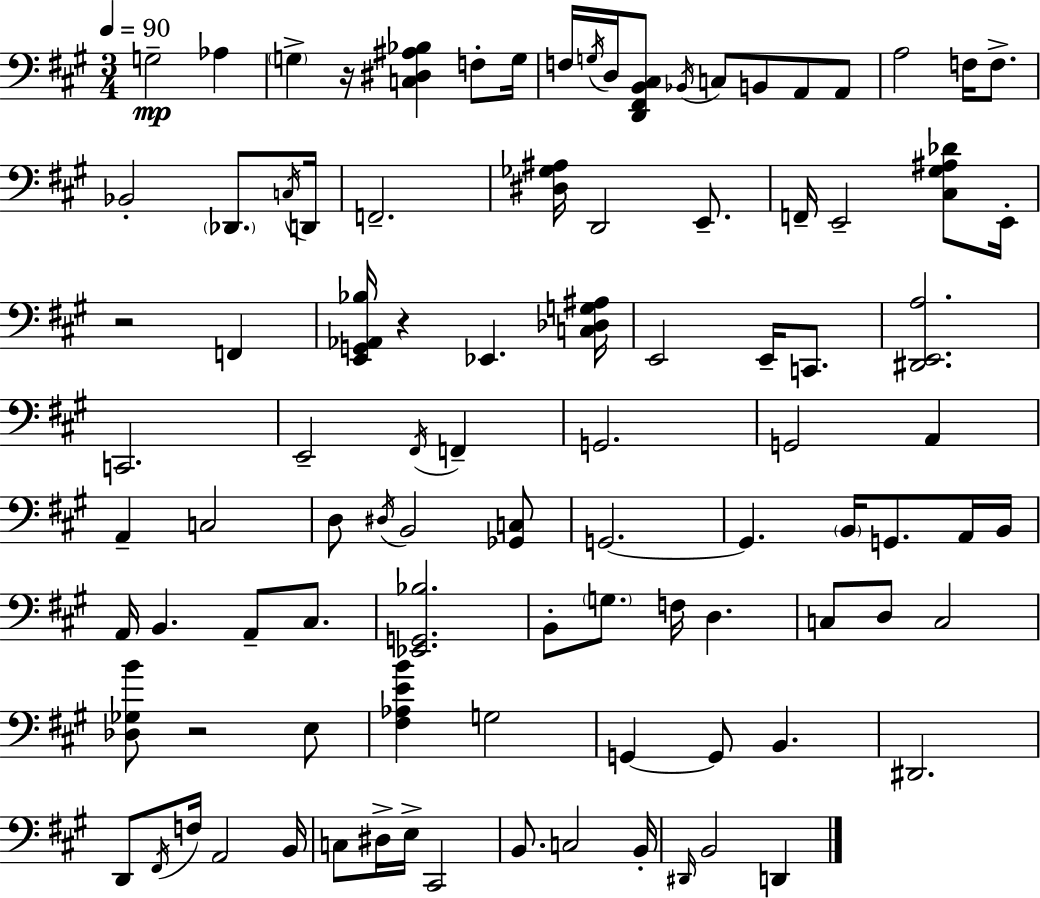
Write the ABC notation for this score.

X:1
T:
M:3/4
L:1/8
Q:1/4=90
K:A clef=bass
!mp!!tenuto!=G,4 _A,2 | !accent!=G,2 z/2 [=C,^D,^A,_B,]2 .=F, =G,/2 | =F,/2 {/=G,/2} D,/2 [D,,^F,,B,,C,] {/_B,,/2} =C, =B,, A,, A,, | A,4 =F,/2 !accent!=F,3/2 |
._B,,4 _D,,3/2 {/=C,/2} =D,,/2 | !tenuto!=F,,6 | [^D,_G,^A,]/2 =D,,4 !tenuto!E,,3/2 | !tenuto!=F,,/2 !tenuto!E,,4 [C,G,^A,_D] .E,,/2 |
z4 =F,,2 | [E,,=G,,_A,,_B,]/2 z2 _E,,3 [=C,_D,=G,^A,]/2 | E,,4 !tenuto!E,,/2 =C,,3/2 | [^D,,E,,A,]6 |
=C,,6 | !tenuto!E,,4 {/F,,/2} !tenuto!=F,,2 | =G,,6 | =G,,4 A,,2 |
!tenuto!A,,2 =C,4 | D, {/^D,/2} B,,4 [_G,,=C,] | =G,,6- | =G,,3 B,,/2 =G,,3/2 A,,/2 B,,/2 |
A,,/2 B,,3 !tenuto!A,, C,3/2 | [_E,,=G,,_B,]6 | .B,, =G,3/2 =F,/2 D,3 | =C, D, =C,4 |
[_D,_G,B] z4 E, | [F,_A,EB]2 =G,4 | =G,,2- =G,, B,,3 | ^D,,6 |
D,, {/F,,/2} =F,/2 A,,4 B,,/2 | =C, !accent!^D,/2 !accent!E,/2 ^C,,4 | B,,3/2 =C,4 .B,,/2 | {^D,,/2} B,,4 =D,,2 |]